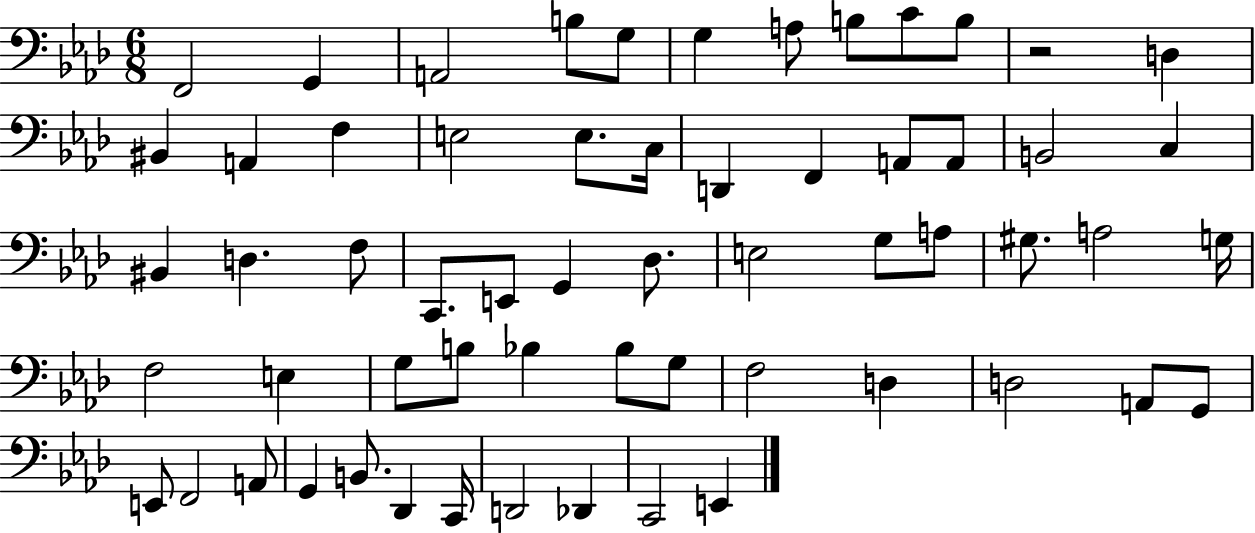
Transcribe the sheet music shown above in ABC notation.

X:1
T:
M:6/8
L:1/8
K:Ab clef=bass
F,,4 G,,2 | =A,,4 =B, G, | G,2 =A, =B, C =B, | z4 =D,2 |
^B,,2 =A,,2 F,2 | =E,4 =E,3/2 C,/2 | =D,,2 F,,2 =A,, =A,, | =B,,4 C,2 |
^B,,2 =D,3 F, | C,,3/2 =E,, G,,2 D,3/2 | =E,4 G, =A, | ^G,3/2 =A,4 =G,/2 |
F,4 =E,2 | G, =B, _B,2 _B, G, | F,4 =D,2 | =D,4 =A,, G,, |
=E,, F,,4 =A,, | G,,2 =B,,3/2 D,,2 C,,/2 | =D,,4 _D,,2 | C,,4 =E,,2 |]